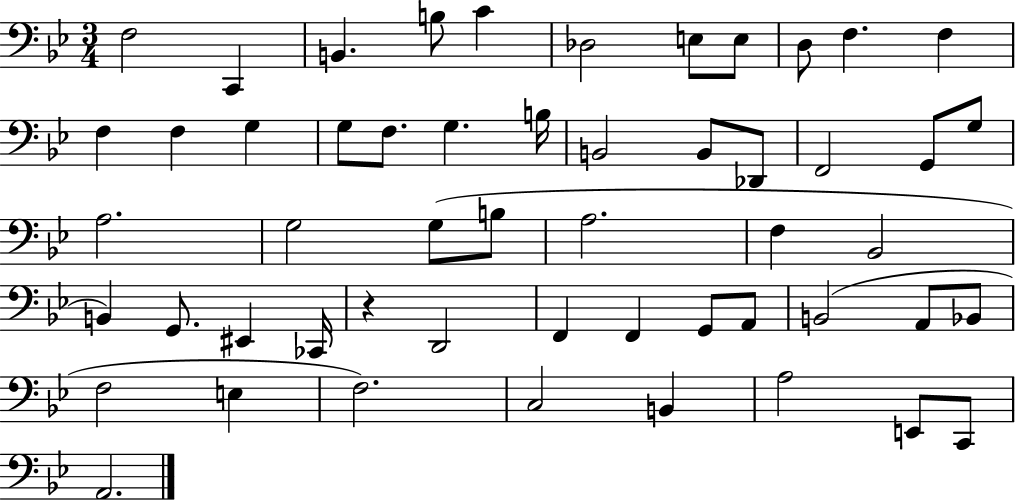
X:1
T:
M:3/4
L:1/8
K:Bb clef=bass
F,4 C,,2 | =B,,3 =B, C2 | _D,4 =E, =E, | D, F,3 F,2 |
F,2 F,2 G,2 | G, F,3/2 G,3 =B,/2 | =B,,4 =B,, _D,, | F,,4 G,, G, |
A,6 | G,4 (G, =B, | A,6 | F,2 B,,4 |
=B,,2) G,,3/2 ^E,,2 _C,,/2 | z2 D,,4 | F,,2 F,,2 G,, A,, | (=B,,4 A,, _B,, |
F,4 =E,2 | F,6) | C,4 =B,,2 | A,4 =E,, C,, |
A,,6 |]